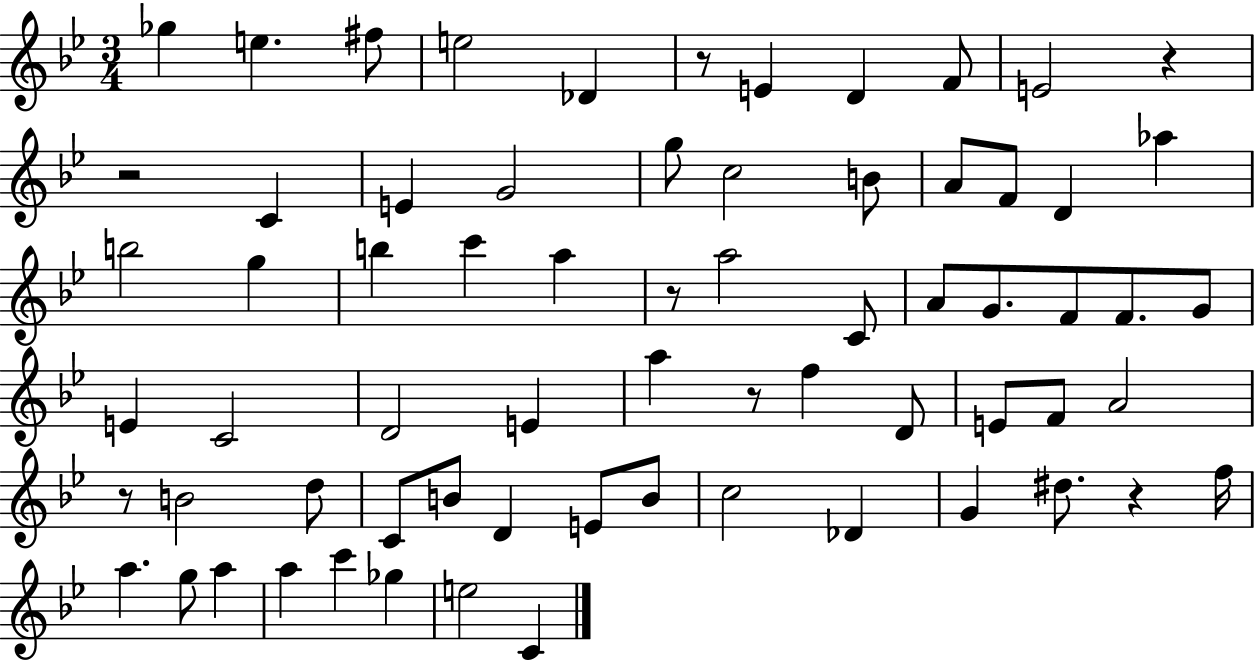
Gb5/q E5/q. F#5/e E5/h Db4/q R/e E4/q D4/q F4/e E4/h R/q R/h C4/q E4/q G4/h G5/e C5/h B4/e A4/e F4/e D4/q Ab5/q B5/h G5/q B5/q C6/q A5/q R/e A5/h C4/e A4/e G4/e. F4/e F4/e. G4/e E4/q C4/h D4/h E4/q A5/q R/e F5/q D4/e E4/e F4/e A4/h R/e B4/h D5/e C4/e B4/e D4/q E4/e B4/e C5/h Db4/q G4/q D#5/e. R/q F5/s A5/q. G5/e A5/q A5/q C6/q Gb5/q E5/h C4/q